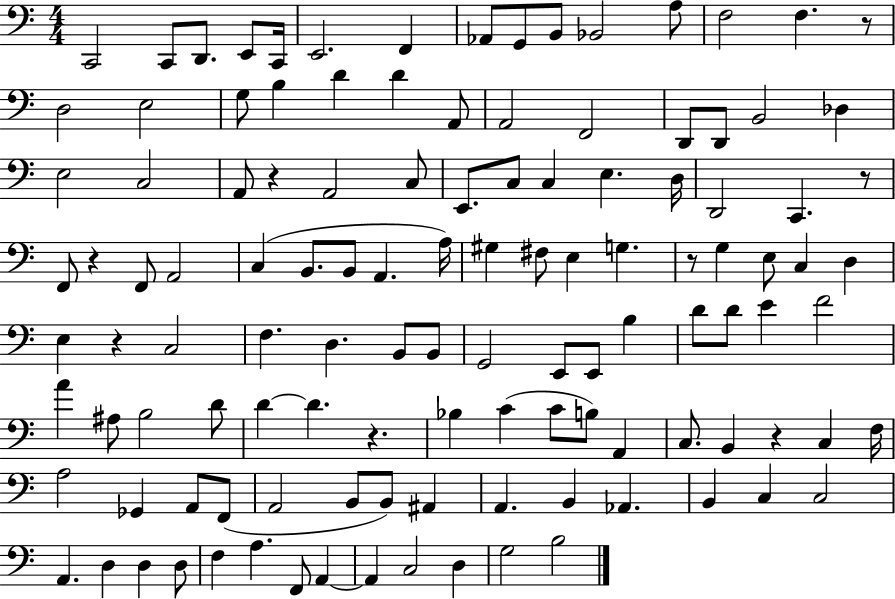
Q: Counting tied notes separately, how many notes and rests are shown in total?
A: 119